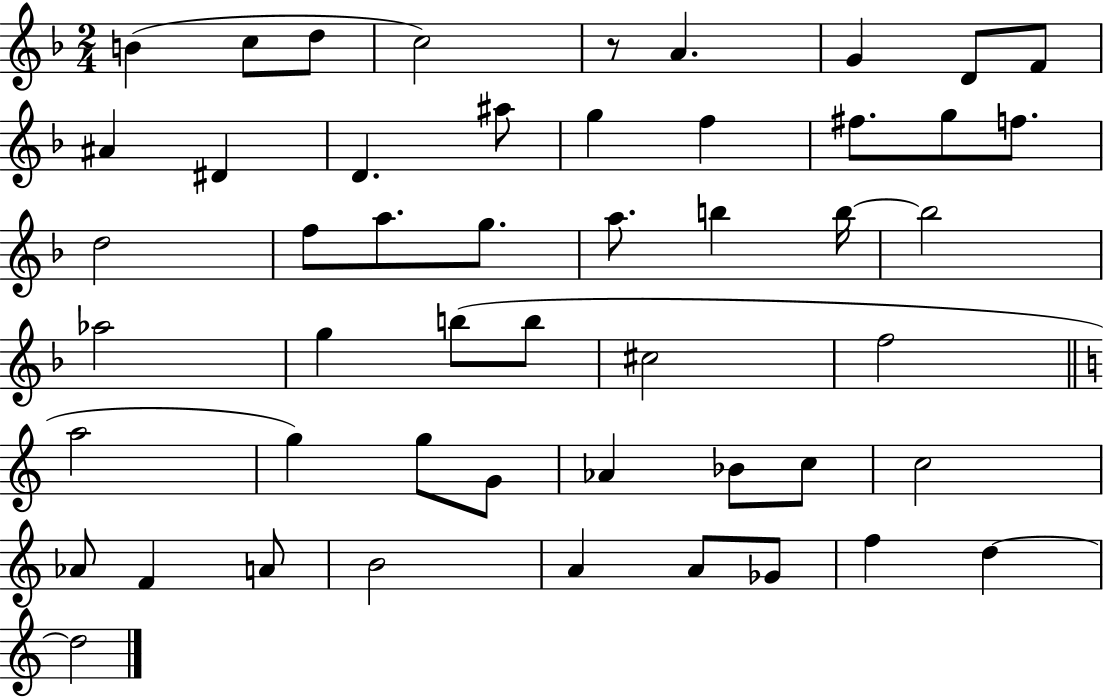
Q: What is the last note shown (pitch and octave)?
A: D5